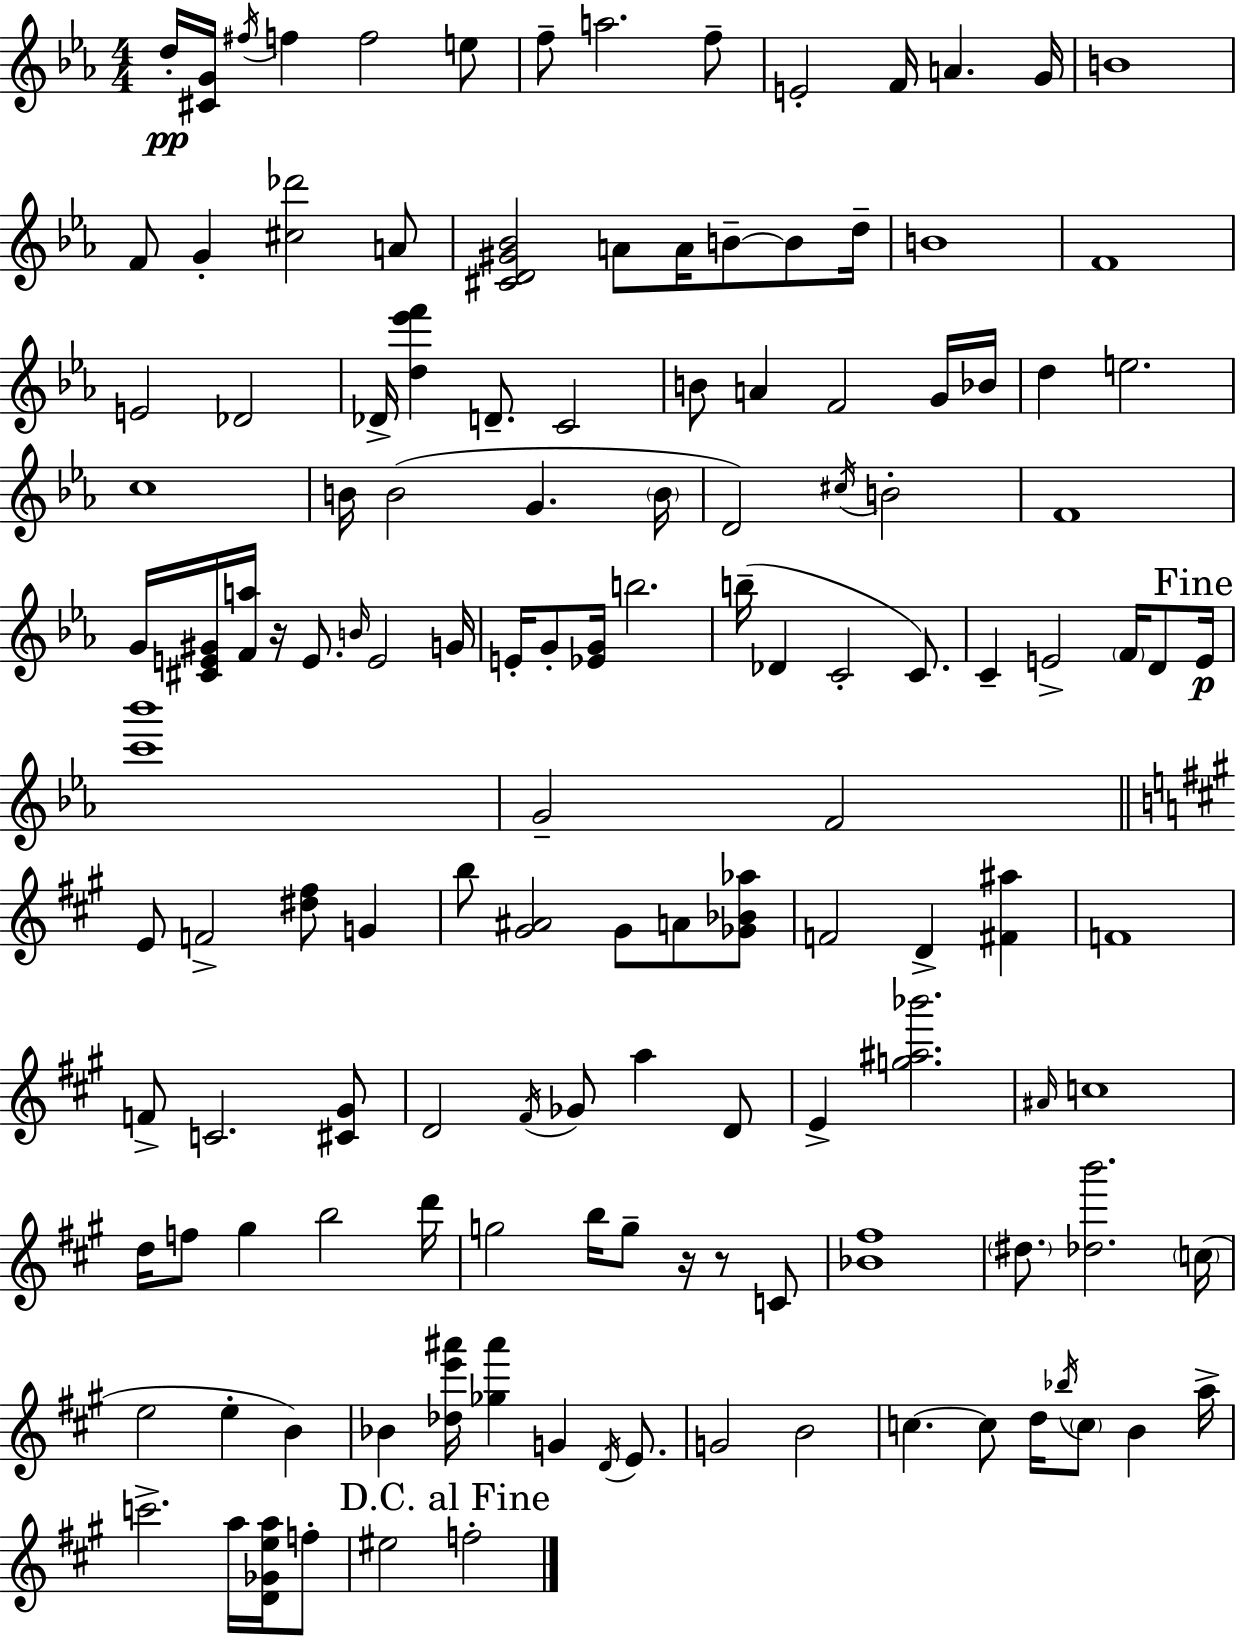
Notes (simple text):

D5/s [C#4,G4]/s {F#5/s} F5/q F5/h E5/e F5/e A5/h. F5/e E4/h F4/s A4/q. G4/s B4/w F4/e G4/q [C#5,Db6]/h A4/e [C#4,D4,G#4,Bb4]/h A4/e A4/s B4/e B4/e D5/s B4/w F4/w E4/h Db4/h Db4/s [D5,Eb6,F6]/q D4/e. C4/h B4/e A4/q F4/h G4/s Bb4/s D5/q E5/h. C5/w B4/s B4/h G4/q. B4/s D4/h {C#5/s} B4/h F4/w G4/s [C#4,E4,G#4]/s [F4,A5]/s R/s E4/e. {B4/s} E4/h G4/s E4/s G4/e [Eb4,G4]/s B5/h. B5/s Db4/q C4/h C4/e. C4/q E4/h F4/s D4/e E4/s [C6,Bb6]/w G4/h F4/h E4/e F4/h [D#5,F#5]/e G4/q B5/e [G#4,A#4]/h G#4/e A4/e [Gb4,Bb4,Ab5]/e F4/h D4/q [F#4,A#5]/q F4/w F4/e C4/h. [C#4,G#4]/e D4/h {F#4/s} Gb4/e A5/q D4/e E4/q [G5,A#5,Bb6]/h. {A#4/s} C5/w D5/s F5/e G#5/q B5/h D6/s G5/h B5/s G5/e R/s R/e C4/e [Bb4,F#5]/w D#5/e. [Db5,B6]/h. C5/s E5/h E5/q B4/q Bb4/q [Db5,E6,A#6]/s [Gb5,A#6]/q G4/q {D4/s} E4/e. G4/h B4/h C5/q. C5/e D5/s {Bb5/s} C5/e B4/q A5/s C6/h. A5/s [D4,Gb4,E5,A5]/s F5/e E#5/h F5/h